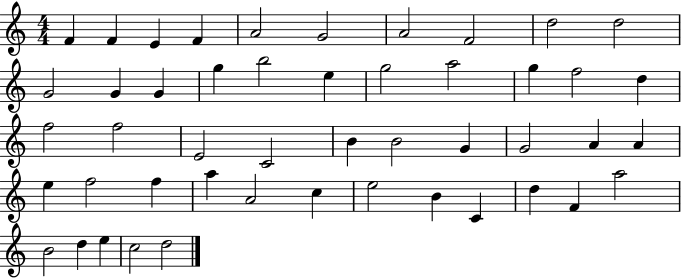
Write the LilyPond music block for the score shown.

{
  \clef treble
  \numericTimeSignature
  \time 4/4
  \key c \major
  f'4 f'4 e'4 f'4 | a'2 g'2 | a'2 f'2 | d''2 d''2 | \break g'2 g'4 g'4 | g''4 b''2 e''4 | g''2 a''2 | g''4 f''2 d''4 | \break f''2 f''2 | e'2 c'2 | b'4 b'2 g'4 | g'2 a'4 a'4 | \break e''4 f''2 f''4 | a''4 a'2 c''4 | e''2 b'4 c'4 | d''4 f'4 a''2 | \break b'2 d''4 e''4 | c''2 d''2 | \bar "|."
}